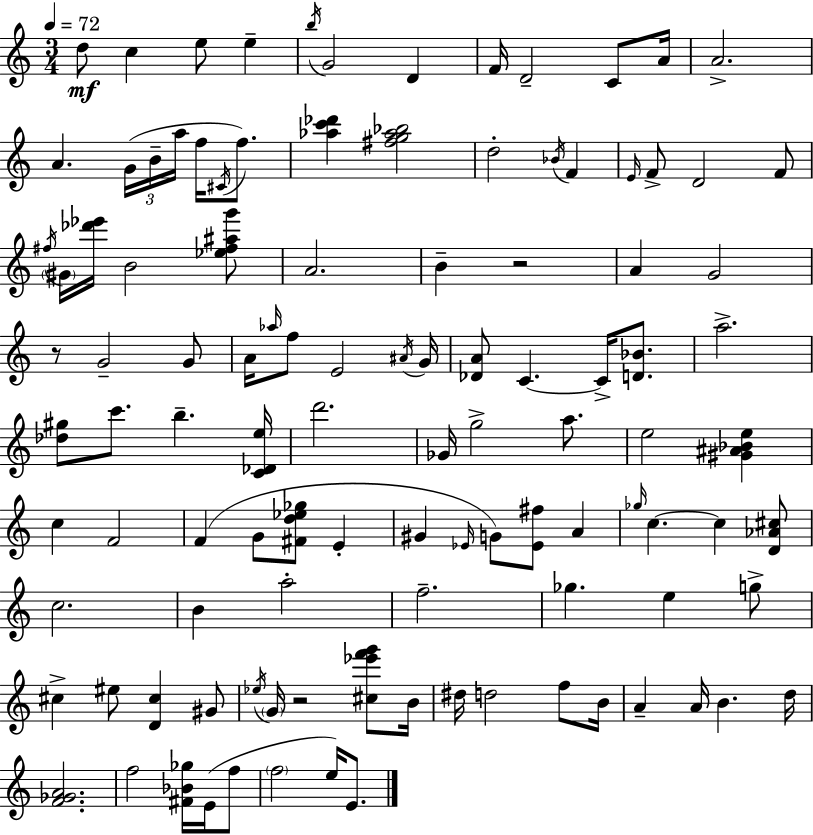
{
  \clef treble
  \numericTimeSignature
  \time 3/4
  \key a \minor
  \tempo 4 = 72
  d''8\mf c''4 e''8 e''4-- | \acciaccatura { b''16 } g'2 d'4 | f'16 d'2-- c'8 a'16 | a'2.-> | \break a'4. \tuplet 3/2 { g'16( b'16-- a''16 } f''16 \acciaccatura { cis'16 }) f''8. | <aes'' c''' des'''>4 <fis'' g'' aes'' bes''>2 | d''2-. \acciaccatura { bes'16 } f'4 | \grace { e'16 } f'8-> d'2 f'8 | \break \acciaccatura { fis''16 } \parenthesize gis'16 <des''' ees'''>16 b'2 <ees'' fis'' ais'' g'''>8 | a'2. | b'4-- r2 | a'4 g'2 | \break r8 g'2-- g'8 | a'16 \grace { aes''16 } f''8 e'2 \acciaccatura { ais'16 } g'16 | <des' a'>8 c'4.~ c'16-> <d' bes'>8. | a''2.-> | \break <des'' gis''>8 c'''8. b''4.-- <c' des' e''>16 | d'''2. | ges'16 g''2-> a''8. | e''2 <gis' ais' bes' e''>4 | \break c''4 f'2 | f'4( g'8 <fis' d'' ees'' ges''>8 e'4-. | gis'4 \grace { ees'16 }) g'8 <ees' fis''>8 a'4 | \grace { ges''16 } c''4.~ c''4 <d' aes' cis''>8 | \break c''2. | b'4 a''2-. | f''2.-- | ges''4. e''4 g''8-> | \break cis''4-> eis''8 <d' cis''>4 gis'8 | \acciaccatura { ees''16 } \parenthesize g'16 r2 <cis'' ees''' f''' g'''>8 b'16 | dis''16 d''2 f''8 b'16 | a'4-- a'16 b'4. d''16 | \break <f' ges' a'>2. | f''2 <fis' bes' ges''>16 e'16( f''8 | \parenthesize f''2 e''16) e'8. | \bar "|."
}